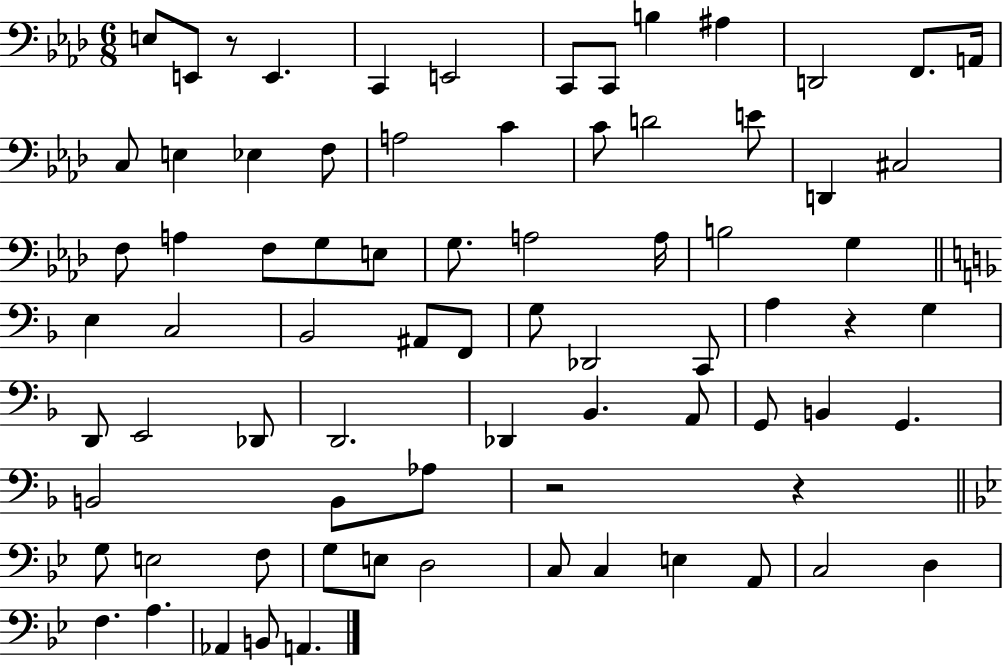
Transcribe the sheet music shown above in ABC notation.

X:1
T:
M:6/8
L:1/8
K:Ab clef=bass
=E, =E,, z =E,,3 | C,,2 =E,,4 | C,, C,, =B,2 ^A,2 | =D,,4 F,,3/2 =A,,/2 |
C, =E,2 _E,2 F, | =A,4 C2 | C =D4 =E | =D,,2 ^C,4 |
F, =A,2 F, G, =E, | G,3/2 =A,4 =A,/2 | =B,4 G,2 ||
K:F clef=bass
E,2 C,4 | B,,4 ^A,, F,, | G, _D,,4 C,, | A,2 z2 G,2 |
D,, E,,4 _D,, | D,,6 | _D,,2 B,,3 A,, | G,, =B,,2 G,,3 |
=B,,4 =B,, _A, | z4 z2 ||
K:Gm clef=bass
G, =E,4 F, | G, =E, D,4 | C, C,2 =E,2 A,, | C,4 D,2 |
F,3 A,3 | _A,,2 =B,, =A,,3 |]